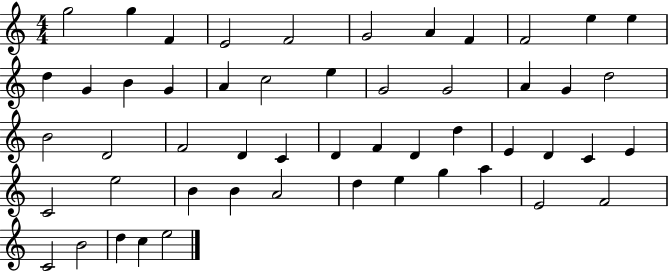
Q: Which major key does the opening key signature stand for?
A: C major